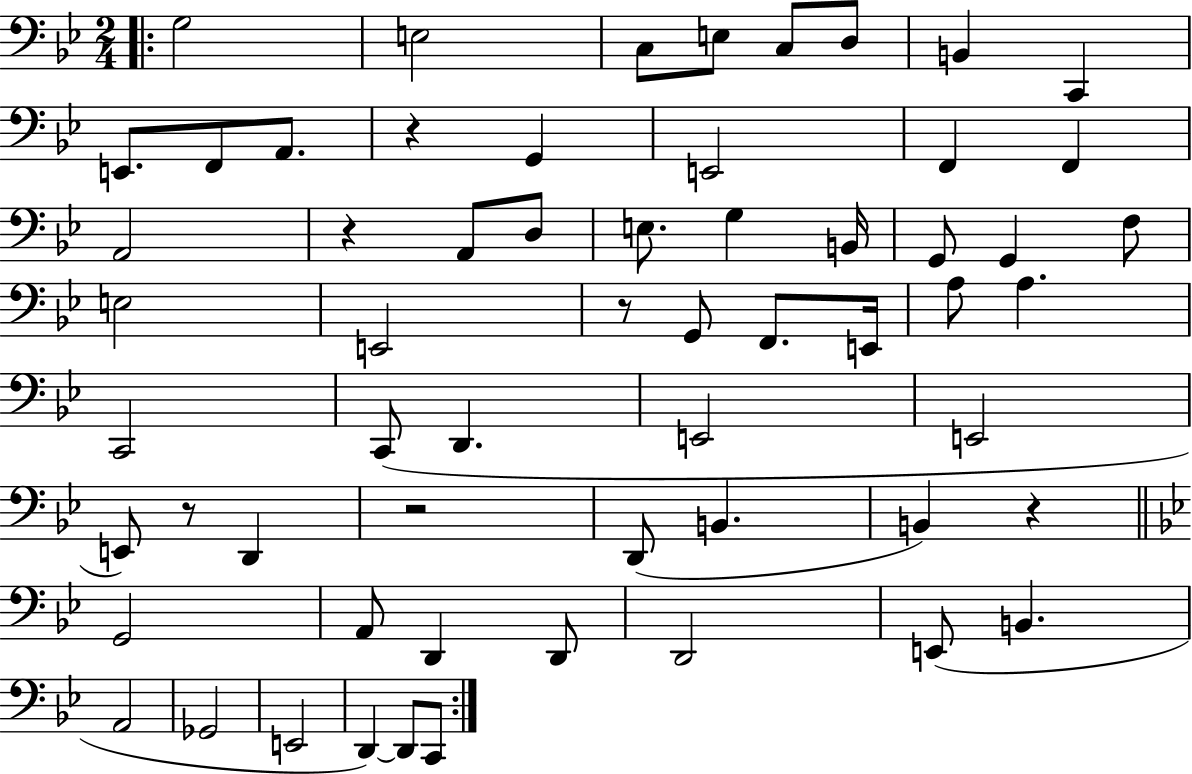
G3/h E3/h C3/e E3/e C3/e D3/e B2/q C2/q E2/e. F2/e A2/e. R/q G2/q E2/h F2/q F2/q A2/h R/q A2/e D3/e E3/e. G3/q B2/s G2/e G2/q F3/e E3/h E2/h R/e G2/e F2/e. E2/s A3/e A3/q. C2/h C2/e D2/q. E2/h E2/h E2/e R/e D2/q R/h D2/e B2/q. B2/q R/q G2/h A2/e D2/q D2/e D2/h E2/e B2/q. A2/h Gb2/h E2/h D2/q D2/e C2/e